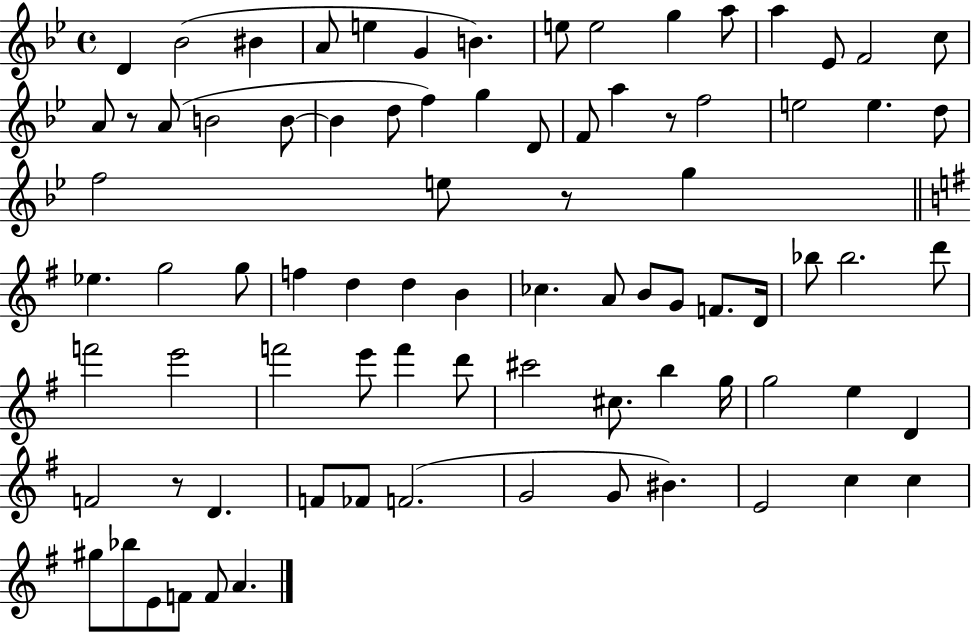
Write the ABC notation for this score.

X:1
T:
M:C
L:1/8
K:Bb
D2 (B4 ^B2 | A =e2 G2 =B3) | =e =e4 g2 a | a2 E F4 c |
A z (A =B4 =B- | =B2 d f2) g2 D | F a2 z f4 | =e4 =e3 d |
f4 =e z g2 ||
K:G
_e3 g4 g | =f2 d2 d2 B2 | _c3 A B G =F3/2 D/2 | _b _b6 d' |
=f'4 e'4 | =f'4 e' =f'2 d' | ^c'4 ^c3/2 b2 g/2 | g4 e2 D2 |
=F4 z D3 | =F _F (=F6 | G4 G ^B3) | E4 c2 c2 |
^g _b E =F =F A3 |]